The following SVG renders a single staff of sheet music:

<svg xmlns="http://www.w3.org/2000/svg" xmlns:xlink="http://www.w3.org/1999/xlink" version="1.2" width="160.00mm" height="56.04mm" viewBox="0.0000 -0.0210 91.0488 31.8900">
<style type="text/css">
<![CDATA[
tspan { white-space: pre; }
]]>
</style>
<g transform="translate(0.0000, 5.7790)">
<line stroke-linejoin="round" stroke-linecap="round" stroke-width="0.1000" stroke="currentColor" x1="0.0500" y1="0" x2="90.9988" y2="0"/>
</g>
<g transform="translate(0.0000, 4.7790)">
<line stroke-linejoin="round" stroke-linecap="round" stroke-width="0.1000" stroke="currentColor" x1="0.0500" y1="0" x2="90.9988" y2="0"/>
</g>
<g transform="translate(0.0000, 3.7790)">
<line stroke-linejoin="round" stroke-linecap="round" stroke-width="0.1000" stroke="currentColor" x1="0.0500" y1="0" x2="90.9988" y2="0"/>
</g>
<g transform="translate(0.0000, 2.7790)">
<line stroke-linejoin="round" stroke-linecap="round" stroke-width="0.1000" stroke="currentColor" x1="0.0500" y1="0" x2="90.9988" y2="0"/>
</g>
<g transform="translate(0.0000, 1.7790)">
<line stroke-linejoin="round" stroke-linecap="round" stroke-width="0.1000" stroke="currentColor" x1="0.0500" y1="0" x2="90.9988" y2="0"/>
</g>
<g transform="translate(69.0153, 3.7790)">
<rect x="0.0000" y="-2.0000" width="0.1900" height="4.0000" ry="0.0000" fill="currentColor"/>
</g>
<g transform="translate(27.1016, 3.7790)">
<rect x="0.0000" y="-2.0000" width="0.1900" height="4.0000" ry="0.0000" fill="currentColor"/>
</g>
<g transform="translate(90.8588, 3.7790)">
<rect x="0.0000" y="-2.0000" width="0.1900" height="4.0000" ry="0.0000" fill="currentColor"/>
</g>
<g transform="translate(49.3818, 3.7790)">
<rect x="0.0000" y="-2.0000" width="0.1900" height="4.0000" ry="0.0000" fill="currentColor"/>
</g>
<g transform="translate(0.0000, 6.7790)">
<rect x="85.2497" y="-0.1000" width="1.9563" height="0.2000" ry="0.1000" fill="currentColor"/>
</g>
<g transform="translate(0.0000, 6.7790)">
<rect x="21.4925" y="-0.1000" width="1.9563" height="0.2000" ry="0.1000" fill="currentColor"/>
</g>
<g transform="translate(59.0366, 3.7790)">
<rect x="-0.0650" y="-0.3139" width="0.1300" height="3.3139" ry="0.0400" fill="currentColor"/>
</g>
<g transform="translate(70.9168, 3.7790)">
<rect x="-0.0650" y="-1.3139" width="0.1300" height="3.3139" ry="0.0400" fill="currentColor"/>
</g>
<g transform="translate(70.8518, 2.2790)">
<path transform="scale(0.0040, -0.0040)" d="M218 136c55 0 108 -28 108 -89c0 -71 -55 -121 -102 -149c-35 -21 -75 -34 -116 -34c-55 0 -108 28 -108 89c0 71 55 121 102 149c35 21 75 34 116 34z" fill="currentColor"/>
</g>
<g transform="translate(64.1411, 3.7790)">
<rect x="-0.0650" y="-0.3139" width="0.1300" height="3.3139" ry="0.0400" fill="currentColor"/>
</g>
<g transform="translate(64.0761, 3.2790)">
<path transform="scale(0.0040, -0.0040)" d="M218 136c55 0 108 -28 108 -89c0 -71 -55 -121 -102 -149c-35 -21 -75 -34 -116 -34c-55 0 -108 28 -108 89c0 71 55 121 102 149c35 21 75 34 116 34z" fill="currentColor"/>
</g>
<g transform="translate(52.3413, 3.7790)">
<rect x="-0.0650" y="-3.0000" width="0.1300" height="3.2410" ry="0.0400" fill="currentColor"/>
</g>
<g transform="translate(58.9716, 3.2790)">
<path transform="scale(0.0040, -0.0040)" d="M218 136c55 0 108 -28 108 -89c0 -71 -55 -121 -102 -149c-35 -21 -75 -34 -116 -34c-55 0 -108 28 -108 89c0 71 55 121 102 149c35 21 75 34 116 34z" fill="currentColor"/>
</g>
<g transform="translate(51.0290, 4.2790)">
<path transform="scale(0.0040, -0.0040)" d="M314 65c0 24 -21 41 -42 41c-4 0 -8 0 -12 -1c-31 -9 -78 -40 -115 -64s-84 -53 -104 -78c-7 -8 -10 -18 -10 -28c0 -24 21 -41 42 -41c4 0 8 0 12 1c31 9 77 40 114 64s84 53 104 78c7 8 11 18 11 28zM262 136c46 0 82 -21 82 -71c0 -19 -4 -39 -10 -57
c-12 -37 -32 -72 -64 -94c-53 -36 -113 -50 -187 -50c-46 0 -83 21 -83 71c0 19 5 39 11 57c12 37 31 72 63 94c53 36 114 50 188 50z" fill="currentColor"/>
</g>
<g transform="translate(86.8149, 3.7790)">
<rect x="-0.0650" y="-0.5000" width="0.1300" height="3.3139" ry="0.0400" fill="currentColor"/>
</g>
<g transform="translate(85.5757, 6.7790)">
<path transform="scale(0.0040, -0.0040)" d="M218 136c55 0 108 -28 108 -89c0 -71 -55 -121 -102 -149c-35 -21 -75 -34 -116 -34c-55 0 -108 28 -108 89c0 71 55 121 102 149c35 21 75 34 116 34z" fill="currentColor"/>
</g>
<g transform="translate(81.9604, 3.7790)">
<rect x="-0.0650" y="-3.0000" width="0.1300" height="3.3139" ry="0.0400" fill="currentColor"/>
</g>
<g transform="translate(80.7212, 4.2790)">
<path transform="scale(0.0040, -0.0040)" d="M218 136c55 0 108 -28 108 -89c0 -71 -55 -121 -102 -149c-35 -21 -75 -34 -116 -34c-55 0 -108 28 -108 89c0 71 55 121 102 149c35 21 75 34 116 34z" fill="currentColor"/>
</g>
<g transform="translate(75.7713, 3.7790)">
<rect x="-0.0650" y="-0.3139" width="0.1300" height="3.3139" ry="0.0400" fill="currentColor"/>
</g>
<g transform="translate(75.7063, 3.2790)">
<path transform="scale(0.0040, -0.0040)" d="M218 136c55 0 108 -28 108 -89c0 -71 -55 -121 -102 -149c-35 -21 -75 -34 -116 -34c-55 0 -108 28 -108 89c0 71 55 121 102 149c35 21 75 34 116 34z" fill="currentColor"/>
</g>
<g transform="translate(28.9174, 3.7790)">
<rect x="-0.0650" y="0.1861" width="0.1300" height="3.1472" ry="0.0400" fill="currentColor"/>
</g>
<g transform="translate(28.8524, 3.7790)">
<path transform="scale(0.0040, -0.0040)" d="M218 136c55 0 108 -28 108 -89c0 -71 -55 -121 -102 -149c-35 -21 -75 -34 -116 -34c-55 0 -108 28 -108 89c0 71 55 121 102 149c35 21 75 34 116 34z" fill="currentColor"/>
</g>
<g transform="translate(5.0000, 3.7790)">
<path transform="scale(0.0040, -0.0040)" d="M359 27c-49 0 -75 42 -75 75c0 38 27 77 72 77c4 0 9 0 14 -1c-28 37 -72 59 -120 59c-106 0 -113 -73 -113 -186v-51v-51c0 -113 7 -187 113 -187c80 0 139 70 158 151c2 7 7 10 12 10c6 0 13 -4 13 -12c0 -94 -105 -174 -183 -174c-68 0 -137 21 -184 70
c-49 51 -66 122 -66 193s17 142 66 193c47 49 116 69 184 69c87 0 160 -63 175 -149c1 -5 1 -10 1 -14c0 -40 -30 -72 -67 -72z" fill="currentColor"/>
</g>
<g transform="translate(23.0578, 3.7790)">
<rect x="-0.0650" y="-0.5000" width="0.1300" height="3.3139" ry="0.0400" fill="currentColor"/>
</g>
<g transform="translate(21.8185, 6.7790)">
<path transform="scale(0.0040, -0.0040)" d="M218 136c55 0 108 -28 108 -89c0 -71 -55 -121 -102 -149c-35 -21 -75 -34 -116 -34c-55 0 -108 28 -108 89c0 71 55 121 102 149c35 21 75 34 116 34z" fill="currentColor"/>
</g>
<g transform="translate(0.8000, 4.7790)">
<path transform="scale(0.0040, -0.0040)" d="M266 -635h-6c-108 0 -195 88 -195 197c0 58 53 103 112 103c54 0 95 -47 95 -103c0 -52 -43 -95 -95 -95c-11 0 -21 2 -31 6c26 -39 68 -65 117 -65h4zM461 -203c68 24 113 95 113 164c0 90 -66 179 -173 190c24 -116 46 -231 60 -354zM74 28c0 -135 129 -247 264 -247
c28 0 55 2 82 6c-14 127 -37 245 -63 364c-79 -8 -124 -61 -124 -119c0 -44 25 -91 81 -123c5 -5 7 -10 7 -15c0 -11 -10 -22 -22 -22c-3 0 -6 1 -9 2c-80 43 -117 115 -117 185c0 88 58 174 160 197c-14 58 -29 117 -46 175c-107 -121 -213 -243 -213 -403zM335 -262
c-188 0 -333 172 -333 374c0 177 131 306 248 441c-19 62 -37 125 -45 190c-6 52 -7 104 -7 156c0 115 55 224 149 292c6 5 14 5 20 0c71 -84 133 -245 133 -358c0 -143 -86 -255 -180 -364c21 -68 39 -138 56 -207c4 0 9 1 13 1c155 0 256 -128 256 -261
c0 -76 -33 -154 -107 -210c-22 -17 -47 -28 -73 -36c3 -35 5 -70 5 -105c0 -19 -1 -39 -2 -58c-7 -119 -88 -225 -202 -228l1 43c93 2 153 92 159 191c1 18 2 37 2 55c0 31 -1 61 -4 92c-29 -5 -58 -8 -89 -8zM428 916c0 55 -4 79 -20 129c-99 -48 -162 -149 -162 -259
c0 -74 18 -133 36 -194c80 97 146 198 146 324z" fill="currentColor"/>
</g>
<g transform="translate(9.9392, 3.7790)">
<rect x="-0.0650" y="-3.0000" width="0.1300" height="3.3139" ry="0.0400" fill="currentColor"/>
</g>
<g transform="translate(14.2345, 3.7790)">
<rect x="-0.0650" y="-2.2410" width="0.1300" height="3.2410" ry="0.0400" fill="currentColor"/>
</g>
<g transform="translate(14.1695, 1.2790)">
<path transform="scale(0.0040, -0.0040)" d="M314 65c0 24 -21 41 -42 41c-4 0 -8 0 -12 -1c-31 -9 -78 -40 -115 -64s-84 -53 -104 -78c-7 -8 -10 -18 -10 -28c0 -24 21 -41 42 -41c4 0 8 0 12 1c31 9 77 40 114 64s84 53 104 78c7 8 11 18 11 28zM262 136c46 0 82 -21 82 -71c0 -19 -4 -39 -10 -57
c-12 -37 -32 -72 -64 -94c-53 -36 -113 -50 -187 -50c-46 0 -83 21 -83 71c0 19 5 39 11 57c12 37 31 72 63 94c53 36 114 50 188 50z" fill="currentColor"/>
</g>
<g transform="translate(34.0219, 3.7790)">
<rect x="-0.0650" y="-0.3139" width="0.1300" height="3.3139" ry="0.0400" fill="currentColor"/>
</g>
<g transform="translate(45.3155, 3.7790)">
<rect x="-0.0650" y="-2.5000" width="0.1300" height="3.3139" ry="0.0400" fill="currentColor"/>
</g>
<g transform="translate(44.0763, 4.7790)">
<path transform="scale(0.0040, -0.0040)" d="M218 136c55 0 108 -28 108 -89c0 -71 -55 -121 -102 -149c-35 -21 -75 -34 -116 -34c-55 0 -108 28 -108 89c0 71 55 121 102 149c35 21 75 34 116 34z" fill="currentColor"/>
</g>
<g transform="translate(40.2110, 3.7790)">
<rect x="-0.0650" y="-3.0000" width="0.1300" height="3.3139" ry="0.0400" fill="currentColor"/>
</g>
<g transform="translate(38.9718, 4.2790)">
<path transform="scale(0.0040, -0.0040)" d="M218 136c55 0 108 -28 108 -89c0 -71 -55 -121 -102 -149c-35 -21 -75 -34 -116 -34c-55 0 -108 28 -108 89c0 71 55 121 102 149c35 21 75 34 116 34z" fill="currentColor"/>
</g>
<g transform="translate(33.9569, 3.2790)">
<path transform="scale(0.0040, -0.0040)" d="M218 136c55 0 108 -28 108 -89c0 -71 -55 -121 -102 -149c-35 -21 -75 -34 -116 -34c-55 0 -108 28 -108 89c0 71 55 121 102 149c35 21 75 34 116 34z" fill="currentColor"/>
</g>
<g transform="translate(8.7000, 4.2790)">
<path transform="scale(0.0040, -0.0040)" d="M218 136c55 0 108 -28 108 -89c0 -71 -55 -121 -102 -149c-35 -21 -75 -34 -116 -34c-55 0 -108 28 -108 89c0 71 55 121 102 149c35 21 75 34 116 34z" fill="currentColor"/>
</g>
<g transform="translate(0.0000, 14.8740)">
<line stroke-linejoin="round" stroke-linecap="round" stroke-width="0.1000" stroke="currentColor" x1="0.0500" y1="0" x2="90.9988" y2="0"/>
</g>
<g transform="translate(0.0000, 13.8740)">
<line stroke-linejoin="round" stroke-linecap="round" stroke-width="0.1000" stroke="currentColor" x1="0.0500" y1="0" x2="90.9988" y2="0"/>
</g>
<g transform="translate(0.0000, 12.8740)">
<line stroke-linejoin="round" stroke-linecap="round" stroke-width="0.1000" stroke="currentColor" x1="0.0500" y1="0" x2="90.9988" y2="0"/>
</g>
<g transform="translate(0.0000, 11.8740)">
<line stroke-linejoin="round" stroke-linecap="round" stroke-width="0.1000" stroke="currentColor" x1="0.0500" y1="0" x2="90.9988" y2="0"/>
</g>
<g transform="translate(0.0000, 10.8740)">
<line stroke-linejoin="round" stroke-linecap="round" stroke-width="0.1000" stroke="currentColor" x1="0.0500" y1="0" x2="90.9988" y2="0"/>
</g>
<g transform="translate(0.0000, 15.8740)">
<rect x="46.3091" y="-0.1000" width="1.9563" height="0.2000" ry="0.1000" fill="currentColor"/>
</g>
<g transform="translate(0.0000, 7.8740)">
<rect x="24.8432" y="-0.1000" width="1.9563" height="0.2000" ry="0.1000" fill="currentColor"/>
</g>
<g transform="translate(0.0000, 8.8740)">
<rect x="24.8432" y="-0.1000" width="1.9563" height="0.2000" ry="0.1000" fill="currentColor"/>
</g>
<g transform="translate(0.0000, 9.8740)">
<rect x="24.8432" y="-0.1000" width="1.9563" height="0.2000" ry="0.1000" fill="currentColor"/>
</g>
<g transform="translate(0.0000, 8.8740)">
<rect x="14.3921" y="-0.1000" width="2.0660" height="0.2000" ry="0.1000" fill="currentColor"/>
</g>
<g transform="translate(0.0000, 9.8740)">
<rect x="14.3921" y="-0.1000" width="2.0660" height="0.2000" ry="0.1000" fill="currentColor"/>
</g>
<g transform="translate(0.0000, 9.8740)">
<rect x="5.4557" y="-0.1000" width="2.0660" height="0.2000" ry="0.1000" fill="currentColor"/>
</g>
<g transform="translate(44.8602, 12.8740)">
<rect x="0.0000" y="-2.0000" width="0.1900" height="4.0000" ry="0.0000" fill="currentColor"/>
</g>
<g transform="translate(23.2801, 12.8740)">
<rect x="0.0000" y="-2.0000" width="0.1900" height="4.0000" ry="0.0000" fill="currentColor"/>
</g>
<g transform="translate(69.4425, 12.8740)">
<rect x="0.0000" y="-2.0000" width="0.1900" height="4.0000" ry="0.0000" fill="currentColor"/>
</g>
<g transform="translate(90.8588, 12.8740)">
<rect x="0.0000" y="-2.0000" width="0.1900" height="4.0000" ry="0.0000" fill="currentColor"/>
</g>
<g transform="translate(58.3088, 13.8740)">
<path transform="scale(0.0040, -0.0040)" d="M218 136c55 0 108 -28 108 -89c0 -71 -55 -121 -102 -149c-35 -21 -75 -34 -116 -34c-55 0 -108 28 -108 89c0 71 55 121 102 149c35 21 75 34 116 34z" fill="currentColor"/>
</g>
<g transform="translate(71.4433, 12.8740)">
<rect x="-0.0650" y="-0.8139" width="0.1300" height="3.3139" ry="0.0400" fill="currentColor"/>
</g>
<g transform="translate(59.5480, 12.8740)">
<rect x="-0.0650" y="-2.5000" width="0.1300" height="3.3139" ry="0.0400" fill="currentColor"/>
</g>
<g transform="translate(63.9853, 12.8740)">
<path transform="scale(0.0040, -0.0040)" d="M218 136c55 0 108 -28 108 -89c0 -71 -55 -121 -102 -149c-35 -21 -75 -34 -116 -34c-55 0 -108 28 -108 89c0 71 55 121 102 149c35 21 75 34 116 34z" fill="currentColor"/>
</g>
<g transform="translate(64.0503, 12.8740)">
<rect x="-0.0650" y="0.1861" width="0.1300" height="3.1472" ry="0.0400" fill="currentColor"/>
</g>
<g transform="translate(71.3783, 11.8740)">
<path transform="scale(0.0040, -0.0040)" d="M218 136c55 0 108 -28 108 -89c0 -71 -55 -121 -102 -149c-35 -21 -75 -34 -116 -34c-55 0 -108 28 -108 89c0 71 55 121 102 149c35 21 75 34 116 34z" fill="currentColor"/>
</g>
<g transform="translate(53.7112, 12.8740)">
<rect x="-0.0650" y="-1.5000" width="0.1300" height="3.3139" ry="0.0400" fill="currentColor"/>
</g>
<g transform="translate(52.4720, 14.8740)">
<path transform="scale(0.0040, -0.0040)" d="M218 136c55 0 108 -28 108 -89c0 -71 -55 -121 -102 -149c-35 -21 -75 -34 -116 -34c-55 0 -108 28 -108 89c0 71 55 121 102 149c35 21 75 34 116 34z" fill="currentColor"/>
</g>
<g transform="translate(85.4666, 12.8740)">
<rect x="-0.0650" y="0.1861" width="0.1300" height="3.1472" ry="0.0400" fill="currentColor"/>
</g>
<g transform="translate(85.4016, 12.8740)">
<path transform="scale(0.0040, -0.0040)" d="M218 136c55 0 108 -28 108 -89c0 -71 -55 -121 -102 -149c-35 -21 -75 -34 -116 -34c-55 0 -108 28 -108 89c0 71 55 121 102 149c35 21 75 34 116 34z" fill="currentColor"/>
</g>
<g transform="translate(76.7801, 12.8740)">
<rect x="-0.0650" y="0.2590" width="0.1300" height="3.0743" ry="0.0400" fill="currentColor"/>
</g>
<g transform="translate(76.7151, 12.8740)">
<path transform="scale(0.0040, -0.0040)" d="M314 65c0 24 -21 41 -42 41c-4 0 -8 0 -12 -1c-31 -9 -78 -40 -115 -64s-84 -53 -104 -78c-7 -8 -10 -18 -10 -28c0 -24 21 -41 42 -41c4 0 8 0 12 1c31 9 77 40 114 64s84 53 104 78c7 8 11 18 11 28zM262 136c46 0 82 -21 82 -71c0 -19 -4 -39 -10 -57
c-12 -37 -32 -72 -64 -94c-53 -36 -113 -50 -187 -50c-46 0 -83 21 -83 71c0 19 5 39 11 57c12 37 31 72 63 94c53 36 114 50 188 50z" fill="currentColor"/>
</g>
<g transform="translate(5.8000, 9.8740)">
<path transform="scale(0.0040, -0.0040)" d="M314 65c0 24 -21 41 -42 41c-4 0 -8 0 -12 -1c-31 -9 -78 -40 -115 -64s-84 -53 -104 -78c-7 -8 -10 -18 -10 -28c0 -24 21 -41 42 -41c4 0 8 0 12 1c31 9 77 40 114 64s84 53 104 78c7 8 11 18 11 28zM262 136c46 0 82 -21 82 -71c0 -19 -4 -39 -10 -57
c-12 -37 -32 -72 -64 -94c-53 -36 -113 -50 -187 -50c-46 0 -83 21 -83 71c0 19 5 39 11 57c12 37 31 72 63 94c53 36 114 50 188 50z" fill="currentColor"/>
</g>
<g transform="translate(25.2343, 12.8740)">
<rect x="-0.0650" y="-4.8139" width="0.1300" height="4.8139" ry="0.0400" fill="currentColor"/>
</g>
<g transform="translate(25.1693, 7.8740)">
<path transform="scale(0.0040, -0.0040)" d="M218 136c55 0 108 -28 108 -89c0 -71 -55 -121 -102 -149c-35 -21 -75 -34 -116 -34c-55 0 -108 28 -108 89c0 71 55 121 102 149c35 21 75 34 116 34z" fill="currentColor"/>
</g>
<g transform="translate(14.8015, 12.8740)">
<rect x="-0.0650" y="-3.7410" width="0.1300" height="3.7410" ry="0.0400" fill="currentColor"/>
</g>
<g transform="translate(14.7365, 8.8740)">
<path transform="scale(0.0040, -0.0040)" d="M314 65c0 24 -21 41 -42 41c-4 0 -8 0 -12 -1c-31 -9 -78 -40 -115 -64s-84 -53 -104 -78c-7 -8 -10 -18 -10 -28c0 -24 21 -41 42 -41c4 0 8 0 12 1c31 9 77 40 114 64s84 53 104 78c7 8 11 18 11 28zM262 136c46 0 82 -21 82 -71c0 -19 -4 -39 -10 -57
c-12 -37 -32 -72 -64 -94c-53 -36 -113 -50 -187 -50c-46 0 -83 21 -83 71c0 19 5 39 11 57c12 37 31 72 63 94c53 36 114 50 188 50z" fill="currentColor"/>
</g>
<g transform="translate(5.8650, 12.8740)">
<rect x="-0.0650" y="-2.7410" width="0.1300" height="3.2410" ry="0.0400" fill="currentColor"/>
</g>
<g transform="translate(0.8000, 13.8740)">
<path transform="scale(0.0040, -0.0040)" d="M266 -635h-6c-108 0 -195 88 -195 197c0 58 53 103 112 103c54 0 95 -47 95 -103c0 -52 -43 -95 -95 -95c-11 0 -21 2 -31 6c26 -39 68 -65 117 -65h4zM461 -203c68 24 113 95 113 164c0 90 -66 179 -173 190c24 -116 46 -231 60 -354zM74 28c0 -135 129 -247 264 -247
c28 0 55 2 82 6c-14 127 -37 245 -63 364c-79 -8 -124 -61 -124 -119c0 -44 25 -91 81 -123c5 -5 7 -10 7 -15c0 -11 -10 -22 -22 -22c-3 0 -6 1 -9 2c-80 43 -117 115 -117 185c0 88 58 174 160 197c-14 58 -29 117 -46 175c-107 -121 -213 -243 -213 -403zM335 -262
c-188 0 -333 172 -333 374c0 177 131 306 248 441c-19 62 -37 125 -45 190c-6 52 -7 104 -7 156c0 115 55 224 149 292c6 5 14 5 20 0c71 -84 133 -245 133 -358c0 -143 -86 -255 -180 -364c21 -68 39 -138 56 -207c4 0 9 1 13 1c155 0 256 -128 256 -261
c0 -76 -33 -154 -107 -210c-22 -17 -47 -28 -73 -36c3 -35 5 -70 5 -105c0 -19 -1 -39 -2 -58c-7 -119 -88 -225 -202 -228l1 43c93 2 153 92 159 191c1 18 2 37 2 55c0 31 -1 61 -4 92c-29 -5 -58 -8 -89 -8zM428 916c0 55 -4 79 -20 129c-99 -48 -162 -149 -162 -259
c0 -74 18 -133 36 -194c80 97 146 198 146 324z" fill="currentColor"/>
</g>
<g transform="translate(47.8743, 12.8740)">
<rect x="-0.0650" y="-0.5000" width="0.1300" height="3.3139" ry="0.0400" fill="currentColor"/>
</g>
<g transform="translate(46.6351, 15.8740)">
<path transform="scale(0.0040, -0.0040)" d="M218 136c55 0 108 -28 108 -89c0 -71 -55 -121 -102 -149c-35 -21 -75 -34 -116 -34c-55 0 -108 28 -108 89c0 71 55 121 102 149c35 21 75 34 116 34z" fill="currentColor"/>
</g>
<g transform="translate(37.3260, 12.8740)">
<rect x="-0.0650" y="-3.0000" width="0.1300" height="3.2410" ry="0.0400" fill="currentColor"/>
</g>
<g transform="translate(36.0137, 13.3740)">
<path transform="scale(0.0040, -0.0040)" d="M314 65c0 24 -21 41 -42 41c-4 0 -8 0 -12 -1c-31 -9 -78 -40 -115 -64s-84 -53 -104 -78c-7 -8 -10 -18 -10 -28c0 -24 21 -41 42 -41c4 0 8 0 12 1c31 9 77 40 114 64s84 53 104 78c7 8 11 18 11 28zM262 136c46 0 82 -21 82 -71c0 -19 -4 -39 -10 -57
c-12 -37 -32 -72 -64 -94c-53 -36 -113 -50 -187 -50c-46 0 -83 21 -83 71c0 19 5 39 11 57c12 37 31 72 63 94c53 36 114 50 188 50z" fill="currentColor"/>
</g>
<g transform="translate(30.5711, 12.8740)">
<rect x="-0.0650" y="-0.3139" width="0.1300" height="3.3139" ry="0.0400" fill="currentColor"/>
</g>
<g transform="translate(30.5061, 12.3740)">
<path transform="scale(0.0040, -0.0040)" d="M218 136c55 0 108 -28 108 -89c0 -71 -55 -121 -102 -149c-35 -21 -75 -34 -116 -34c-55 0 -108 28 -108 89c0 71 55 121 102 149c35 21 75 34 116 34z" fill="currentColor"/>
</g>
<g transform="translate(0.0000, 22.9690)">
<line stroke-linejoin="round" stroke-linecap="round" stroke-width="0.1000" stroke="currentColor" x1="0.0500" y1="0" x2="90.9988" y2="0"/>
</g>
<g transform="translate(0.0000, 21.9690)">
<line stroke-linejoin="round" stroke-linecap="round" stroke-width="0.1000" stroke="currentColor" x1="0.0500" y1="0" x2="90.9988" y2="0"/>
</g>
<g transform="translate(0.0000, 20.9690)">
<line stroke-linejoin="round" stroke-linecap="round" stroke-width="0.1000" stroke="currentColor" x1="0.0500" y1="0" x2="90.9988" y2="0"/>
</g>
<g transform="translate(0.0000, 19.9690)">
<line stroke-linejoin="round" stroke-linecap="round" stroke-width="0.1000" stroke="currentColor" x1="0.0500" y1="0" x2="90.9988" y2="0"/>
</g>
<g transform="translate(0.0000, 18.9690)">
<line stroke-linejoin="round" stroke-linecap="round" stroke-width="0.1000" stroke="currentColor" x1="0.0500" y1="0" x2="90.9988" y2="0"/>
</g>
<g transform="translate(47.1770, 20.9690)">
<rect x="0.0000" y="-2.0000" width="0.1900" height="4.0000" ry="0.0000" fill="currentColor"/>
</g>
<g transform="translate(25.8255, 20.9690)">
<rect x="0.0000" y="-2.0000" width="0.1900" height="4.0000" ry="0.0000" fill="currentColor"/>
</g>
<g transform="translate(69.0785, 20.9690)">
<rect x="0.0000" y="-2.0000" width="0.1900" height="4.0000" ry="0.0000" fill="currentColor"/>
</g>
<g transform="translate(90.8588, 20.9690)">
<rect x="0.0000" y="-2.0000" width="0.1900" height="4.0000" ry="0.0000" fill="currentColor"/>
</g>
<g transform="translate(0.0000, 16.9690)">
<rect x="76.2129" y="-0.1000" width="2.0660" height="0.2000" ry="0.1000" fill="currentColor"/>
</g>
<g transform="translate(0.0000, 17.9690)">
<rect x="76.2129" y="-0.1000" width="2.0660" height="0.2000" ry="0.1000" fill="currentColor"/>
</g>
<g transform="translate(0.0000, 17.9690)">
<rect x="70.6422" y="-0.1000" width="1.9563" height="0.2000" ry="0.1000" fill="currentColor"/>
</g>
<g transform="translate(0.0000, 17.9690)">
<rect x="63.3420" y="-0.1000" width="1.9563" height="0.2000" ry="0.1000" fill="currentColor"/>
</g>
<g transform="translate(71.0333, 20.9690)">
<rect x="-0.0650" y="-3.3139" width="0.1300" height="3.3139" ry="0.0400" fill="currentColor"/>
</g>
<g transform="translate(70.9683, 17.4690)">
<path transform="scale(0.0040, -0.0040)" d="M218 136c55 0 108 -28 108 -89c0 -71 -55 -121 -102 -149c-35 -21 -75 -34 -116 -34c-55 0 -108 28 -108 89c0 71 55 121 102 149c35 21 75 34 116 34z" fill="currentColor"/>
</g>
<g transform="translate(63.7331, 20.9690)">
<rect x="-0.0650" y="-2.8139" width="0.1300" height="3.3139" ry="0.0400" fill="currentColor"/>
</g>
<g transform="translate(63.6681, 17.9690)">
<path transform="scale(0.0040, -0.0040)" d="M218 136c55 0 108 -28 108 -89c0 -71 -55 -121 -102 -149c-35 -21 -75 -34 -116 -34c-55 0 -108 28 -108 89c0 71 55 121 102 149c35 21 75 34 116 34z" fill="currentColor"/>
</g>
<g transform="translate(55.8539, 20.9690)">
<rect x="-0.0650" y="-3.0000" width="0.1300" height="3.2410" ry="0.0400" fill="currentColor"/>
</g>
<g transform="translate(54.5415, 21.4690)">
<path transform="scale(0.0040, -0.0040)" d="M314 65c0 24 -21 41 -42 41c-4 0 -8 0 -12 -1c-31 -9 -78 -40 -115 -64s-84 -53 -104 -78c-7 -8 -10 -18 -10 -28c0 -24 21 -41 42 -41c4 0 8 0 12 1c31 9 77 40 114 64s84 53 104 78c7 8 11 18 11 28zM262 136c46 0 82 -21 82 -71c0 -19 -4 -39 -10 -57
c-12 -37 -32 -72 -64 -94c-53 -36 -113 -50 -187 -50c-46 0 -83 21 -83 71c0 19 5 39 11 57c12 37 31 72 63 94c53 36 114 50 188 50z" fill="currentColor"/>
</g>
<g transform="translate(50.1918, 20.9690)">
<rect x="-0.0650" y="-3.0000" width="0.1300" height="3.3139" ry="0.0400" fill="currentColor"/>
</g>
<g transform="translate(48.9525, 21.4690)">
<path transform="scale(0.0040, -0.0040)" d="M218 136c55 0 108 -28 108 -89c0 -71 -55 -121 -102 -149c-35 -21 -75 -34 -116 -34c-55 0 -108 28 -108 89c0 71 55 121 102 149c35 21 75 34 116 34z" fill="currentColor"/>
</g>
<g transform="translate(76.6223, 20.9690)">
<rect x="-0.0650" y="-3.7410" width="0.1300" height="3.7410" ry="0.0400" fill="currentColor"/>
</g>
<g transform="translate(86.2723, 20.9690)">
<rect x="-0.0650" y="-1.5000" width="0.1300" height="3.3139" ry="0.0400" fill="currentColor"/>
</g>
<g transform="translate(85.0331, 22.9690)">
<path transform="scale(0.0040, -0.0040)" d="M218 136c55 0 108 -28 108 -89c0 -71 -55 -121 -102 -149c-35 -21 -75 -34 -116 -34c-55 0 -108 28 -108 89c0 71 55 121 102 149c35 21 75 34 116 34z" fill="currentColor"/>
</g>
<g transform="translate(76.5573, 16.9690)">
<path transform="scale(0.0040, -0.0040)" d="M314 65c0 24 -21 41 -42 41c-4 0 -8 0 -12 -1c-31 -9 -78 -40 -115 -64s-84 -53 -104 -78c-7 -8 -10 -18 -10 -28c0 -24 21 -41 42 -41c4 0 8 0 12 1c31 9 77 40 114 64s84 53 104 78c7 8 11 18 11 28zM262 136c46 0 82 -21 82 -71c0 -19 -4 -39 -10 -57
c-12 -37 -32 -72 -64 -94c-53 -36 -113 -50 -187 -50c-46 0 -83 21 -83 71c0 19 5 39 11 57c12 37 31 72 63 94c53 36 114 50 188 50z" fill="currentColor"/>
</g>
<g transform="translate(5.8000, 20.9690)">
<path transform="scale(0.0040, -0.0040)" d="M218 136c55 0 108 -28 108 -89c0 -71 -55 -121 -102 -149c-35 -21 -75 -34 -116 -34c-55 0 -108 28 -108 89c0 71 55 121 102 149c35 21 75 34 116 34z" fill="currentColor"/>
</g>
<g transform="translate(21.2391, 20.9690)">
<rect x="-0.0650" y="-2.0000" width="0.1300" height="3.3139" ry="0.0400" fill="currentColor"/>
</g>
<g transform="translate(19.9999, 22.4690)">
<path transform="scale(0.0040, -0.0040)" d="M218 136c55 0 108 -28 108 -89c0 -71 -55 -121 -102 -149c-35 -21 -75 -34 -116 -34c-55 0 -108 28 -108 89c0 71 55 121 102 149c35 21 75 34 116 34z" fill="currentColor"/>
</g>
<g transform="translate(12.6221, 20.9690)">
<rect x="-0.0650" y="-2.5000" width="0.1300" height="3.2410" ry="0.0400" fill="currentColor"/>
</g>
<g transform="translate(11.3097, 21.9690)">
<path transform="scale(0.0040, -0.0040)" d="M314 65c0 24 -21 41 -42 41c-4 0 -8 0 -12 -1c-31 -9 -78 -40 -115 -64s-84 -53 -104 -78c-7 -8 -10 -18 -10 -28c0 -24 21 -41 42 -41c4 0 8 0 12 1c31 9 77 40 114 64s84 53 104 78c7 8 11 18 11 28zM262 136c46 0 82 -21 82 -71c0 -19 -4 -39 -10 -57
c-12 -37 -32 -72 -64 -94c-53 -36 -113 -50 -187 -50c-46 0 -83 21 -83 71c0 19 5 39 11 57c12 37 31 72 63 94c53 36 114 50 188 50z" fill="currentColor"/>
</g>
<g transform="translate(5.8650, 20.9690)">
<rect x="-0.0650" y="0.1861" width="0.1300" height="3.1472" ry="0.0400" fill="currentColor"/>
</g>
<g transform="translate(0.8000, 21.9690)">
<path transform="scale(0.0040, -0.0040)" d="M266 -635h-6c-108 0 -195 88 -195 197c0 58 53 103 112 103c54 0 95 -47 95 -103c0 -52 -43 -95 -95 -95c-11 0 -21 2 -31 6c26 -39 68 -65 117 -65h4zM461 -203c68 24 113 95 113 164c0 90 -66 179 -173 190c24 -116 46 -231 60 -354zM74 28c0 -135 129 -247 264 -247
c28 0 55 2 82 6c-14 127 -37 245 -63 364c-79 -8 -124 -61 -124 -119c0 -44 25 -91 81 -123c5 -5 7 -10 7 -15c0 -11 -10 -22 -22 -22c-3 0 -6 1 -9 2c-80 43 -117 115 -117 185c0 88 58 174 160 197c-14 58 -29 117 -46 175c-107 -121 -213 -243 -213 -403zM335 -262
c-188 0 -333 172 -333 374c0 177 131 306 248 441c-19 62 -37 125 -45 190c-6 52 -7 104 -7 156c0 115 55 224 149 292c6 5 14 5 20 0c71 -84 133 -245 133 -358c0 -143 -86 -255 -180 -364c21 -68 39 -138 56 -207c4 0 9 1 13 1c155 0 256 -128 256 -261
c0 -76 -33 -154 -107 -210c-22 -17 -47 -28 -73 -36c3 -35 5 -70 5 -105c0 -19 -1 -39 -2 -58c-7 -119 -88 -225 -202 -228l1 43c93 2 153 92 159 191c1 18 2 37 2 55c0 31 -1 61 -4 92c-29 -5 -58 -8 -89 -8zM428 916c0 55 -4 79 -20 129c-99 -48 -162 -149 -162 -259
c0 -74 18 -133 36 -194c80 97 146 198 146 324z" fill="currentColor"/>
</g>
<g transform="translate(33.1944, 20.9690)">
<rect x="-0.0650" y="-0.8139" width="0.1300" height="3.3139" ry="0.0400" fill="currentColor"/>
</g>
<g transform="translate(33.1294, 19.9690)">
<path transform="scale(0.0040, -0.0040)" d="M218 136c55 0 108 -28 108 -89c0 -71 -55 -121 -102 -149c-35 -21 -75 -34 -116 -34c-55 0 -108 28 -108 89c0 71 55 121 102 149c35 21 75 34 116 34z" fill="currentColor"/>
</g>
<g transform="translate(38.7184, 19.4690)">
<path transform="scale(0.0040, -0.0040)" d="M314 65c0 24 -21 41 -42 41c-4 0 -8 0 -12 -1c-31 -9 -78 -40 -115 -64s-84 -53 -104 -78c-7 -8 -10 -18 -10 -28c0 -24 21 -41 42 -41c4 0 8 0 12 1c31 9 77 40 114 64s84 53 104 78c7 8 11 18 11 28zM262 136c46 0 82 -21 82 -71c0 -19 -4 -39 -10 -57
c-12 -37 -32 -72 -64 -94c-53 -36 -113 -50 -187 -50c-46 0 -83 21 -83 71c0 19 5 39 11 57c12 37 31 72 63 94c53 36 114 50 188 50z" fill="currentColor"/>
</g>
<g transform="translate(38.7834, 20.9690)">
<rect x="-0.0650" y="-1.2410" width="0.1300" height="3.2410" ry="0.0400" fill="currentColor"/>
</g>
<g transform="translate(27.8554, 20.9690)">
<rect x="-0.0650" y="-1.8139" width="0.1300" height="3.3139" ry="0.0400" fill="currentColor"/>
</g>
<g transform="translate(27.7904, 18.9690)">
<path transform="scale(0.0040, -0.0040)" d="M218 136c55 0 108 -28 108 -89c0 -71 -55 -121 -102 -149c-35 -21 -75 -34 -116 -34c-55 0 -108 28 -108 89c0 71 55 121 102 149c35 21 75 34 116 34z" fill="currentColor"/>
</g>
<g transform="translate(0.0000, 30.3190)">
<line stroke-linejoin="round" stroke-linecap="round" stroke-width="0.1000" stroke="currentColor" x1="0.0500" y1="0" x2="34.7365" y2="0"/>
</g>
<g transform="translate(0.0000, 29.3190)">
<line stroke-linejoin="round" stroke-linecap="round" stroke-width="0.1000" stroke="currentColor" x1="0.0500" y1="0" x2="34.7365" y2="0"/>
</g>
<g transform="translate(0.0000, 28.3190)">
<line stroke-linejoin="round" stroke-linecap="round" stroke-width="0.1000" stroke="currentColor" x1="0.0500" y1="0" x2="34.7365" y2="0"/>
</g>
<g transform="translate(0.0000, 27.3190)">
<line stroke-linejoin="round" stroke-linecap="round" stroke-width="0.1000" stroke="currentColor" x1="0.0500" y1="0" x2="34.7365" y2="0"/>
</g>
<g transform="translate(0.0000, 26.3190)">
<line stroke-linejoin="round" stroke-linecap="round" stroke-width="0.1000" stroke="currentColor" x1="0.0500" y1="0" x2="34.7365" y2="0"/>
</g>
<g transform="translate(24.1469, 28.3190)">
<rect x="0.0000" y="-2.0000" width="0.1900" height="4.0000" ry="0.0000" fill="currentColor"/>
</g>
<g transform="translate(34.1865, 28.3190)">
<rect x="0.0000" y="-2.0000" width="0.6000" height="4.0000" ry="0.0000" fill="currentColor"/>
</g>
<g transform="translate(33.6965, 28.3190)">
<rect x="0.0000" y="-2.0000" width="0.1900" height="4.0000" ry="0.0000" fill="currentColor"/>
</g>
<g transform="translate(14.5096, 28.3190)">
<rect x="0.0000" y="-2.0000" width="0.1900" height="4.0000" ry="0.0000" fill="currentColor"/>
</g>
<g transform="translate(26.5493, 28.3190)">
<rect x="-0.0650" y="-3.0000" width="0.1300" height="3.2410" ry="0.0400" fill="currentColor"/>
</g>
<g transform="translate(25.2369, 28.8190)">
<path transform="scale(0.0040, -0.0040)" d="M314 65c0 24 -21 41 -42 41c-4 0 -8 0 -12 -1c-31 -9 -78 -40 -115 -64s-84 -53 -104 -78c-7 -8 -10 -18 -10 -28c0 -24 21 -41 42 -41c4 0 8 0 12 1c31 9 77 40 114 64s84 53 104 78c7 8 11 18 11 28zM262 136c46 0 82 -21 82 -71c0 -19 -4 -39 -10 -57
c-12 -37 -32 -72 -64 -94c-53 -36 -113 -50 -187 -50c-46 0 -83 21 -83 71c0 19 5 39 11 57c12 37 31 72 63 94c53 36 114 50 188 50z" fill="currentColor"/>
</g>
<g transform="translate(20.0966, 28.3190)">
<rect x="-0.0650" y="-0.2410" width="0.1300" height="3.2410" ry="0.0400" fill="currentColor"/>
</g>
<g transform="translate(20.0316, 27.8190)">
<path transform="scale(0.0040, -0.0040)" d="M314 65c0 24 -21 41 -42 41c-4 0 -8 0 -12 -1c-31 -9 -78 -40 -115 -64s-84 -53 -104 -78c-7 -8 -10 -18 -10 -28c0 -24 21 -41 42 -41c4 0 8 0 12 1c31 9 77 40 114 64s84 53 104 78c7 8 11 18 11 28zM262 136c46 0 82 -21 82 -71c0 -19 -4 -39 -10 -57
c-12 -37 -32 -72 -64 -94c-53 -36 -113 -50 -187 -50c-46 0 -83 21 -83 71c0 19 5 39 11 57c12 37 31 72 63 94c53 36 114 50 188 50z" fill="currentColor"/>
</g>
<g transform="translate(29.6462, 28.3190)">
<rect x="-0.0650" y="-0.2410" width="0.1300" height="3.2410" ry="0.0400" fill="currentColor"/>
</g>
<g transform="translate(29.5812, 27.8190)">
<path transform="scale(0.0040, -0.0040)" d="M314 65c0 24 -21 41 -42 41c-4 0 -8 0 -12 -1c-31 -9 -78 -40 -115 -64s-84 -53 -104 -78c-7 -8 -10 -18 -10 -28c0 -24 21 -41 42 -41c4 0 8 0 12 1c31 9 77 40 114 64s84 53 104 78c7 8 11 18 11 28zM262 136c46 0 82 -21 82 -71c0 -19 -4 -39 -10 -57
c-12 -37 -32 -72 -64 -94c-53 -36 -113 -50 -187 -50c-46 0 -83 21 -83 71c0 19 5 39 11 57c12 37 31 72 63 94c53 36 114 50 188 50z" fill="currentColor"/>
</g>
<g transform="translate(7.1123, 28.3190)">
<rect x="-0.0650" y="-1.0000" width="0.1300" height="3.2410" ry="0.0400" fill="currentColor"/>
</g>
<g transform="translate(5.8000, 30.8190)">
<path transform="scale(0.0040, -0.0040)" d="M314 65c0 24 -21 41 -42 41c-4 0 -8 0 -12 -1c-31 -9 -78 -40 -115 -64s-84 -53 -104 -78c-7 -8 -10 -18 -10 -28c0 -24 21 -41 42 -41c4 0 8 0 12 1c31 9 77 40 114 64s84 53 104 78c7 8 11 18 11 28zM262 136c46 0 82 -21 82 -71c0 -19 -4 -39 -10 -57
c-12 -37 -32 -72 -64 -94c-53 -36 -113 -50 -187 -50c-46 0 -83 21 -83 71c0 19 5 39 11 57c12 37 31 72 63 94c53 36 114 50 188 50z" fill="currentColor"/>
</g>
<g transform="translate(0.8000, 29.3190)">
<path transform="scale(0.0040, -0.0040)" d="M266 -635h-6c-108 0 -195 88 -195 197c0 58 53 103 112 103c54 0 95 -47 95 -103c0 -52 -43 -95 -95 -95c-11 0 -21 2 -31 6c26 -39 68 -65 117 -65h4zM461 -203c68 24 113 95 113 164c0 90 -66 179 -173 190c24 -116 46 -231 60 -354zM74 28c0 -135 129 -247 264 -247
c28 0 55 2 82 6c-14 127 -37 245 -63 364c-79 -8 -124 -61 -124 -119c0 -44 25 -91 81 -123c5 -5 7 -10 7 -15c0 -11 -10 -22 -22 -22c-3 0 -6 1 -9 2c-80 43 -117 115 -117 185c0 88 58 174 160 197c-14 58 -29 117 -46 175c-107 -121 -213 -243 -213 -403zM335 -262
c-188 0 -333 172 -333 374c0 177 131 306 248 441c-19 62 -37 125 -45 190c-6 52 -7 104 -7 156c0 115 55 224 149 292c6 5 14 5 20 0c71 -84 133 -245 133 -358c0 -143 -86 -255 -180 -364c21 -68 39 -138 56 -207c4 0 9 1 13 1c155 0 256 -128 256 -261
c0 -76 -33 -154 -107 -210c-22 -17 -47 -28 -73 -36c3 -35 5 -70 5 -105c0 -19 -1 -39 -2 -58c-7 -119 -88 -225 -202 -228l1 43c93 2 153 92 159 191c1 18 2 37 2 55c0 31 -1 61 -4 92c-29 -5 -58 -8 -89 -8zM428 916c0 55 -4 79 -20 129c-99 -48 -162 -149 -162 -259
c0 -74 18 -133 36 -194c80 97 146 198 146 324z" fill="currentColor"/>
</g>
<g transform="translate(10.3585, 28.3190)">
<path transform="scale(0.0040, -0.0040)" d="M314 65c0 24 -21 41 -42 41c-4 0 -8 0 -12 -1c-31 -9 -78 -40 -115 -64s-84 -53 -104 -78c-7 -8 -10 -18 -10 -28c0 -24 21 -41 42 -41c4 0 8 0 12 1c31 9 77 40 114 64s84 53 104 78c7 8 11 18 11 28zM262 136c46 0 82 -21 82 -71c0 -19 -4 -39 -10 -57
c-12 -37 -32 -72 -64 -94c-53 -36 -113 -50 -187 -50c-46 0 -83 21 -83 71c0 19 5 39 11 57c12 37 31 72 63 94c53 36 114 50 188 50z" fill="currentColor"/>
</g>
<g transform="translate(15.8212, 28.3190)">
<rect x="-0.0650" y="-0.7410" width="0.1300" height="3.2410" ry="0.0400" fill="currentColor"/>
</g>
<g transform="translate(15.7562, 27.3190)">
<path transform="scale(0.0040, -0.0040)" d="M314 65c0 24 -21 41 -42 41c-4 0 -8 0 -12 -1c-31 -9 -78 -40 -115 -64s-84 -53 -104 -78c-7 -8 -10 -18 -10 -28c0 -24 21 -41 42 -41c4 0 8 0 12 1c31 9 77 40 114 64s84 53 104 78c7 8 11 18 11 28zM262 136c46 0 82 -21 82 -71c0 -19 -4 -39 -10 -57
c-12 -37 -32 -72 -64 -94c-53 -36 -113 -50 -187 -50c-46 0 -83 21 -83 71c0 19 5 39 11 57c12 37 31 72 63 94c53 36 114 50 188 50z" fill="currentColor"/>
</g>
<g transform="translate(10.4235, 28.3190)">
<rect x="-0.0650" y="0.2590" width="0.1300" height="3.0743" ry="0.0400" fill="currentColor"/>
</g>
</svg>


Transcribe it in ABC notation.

X:1
T:
M:C
L:1/8
K:C
A2 g4 C2 | B2 c2 A2 G2 | A4 c2 c2 | e2 c2 A2 C2 |
a4 c'4 | e'2 c2 A4 | C2 E2 G2 B2 | d2 B4 B2 |
B2 G4 F2 | f2 d2 e4 | A2 A4 a2 | b2 c'4 E2 |
D4 B4 | d4 c4 | A4 c4 |]